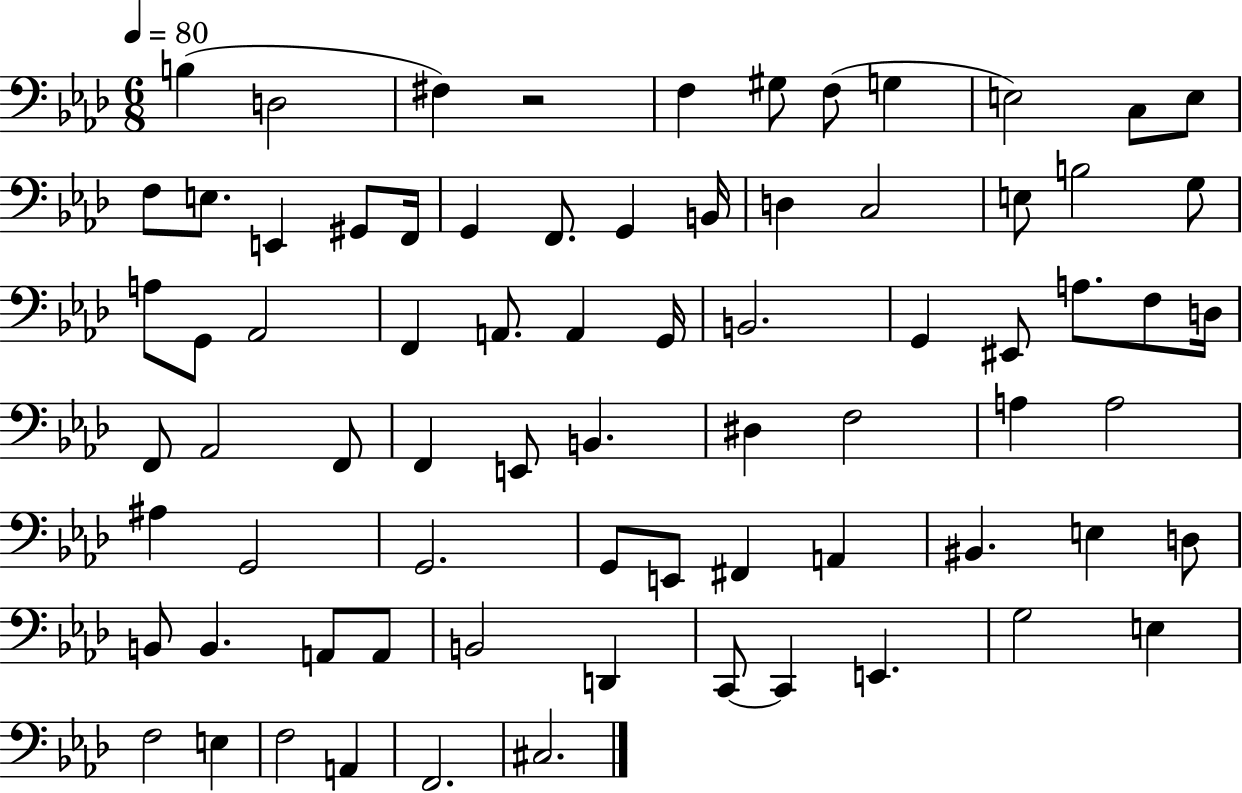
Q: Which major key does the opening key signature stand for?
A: Ab major